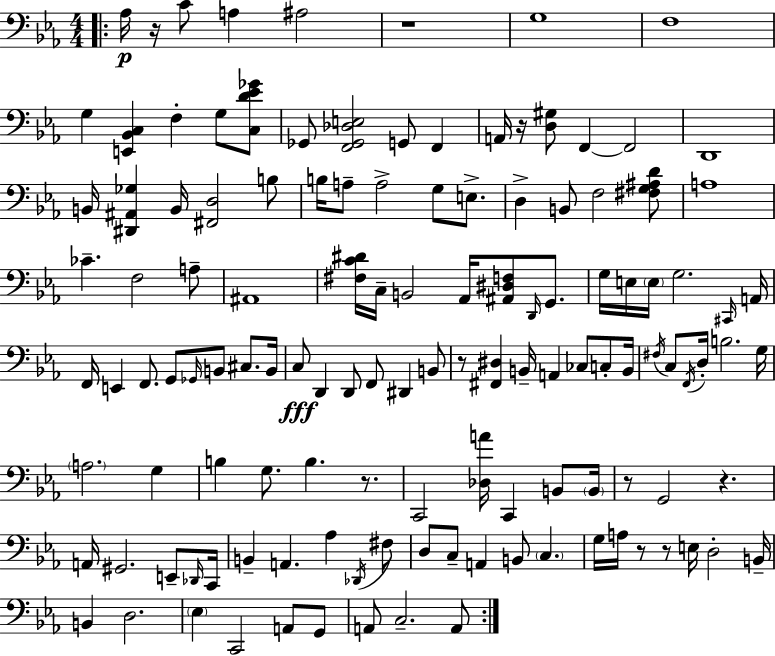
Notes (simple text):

Ab3/s R/s C4/e A3/q A#3/h R/w G3/w F3/w G3/q [E2,Bb2,C3]/q F3/q G3/e [C3,D4,Eb4,Gb4]/e Gb2/e [F2,Gb2,Db3,E3]/h G2/e F2/q A2/s R/s [D3,G#3]/e F2/q F2/h D2/w B2/s [D#2,A#2,Gb3]/q B2/s [F#2,D3]/h B3/e B3/s A3/e A3/h G3/e E3/e. D3/q B2/e F3/h [F#3,G3,A#3,D4]/e A3/w Cb4/q. F3/h A3/e A#2/w [F#3,C4,D#4]/s C3/s B2/h Ab2/s [A#2,D#3,F3]/e {D2/s} G2/e. G3/s E3/s E3/s G3/h. {C#2/s} A2/s F2/s E2/q F2/e. G2/e {Gb2/s} B2/e C#3/e. B2/s C3/e D2/q D2/e F2/e D#2/q B2/e R/e [F#2,D#3]/q B2/s A2/q Cb3/e C3/e B2/s {F#3/s} C3/e {F2/s} D3/s B3/h. G3/s A3/h. G3/q B3/q G3/e. B3/q. R/e. C2/h [Db3,A4]/s C2/q B2/e B2/s R/e G2/h R/q. A2/s G#2/h. E2/e {Db2/s} C2/s B2/q A2/q. Ab3/q {Db2/s} F#3/e D3/e C3/e A2/q B2/e C3/q. G3/s A3/s R/e R/e E3/s D3/h B2/s B2/q D3/h. Eb3/q C2/h A2/e G2/e A2/e C3/h. A2/e